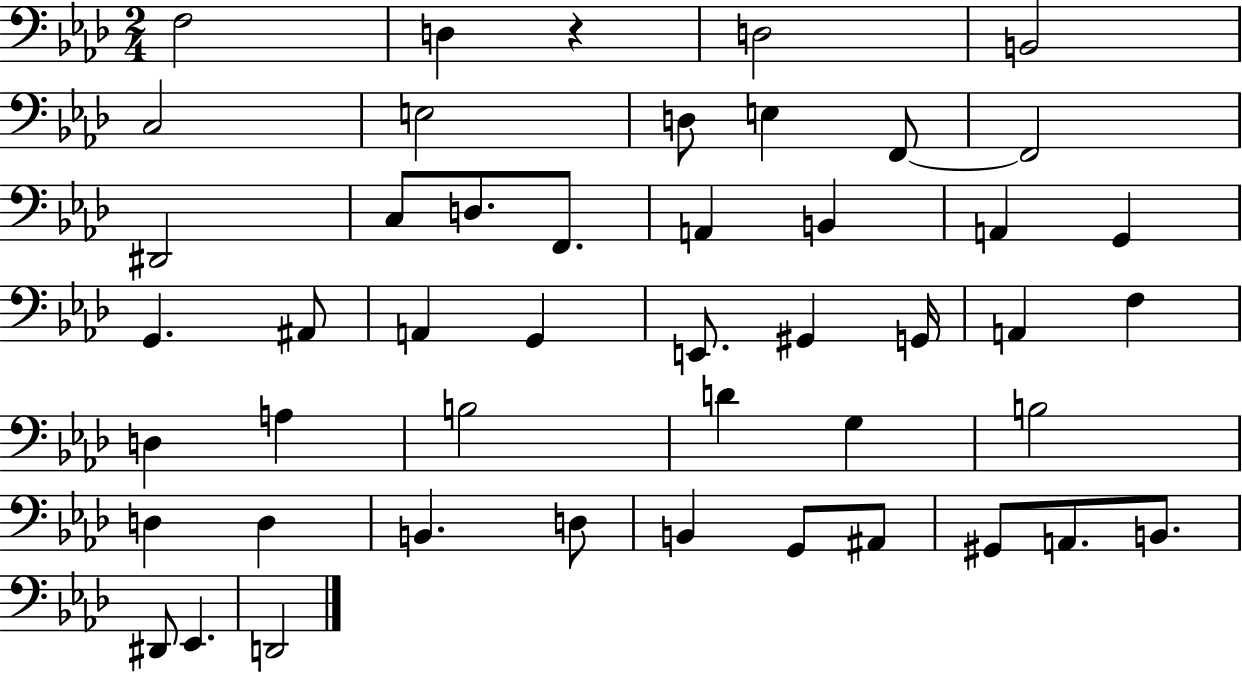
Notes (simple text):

F3/h D3/q R/q D3/h B2/h C3/h E3/h D3/e E3/q F2/e F2/h D#2/h C3/e D3/e. F2/e. A2/q B2/q A2/q G2/q G2/q. A#2/e A2/q G2/q E2/e. G#2/q G2/s A2/q F3/q D3/q A3/q B3/h D4/q G3/q B3/h D3/q D3/q B2/q. D3/e B2/q G2/e A#2/e G#2/e A2/e. B2/e. D#2/e Eb2/q. D2/h